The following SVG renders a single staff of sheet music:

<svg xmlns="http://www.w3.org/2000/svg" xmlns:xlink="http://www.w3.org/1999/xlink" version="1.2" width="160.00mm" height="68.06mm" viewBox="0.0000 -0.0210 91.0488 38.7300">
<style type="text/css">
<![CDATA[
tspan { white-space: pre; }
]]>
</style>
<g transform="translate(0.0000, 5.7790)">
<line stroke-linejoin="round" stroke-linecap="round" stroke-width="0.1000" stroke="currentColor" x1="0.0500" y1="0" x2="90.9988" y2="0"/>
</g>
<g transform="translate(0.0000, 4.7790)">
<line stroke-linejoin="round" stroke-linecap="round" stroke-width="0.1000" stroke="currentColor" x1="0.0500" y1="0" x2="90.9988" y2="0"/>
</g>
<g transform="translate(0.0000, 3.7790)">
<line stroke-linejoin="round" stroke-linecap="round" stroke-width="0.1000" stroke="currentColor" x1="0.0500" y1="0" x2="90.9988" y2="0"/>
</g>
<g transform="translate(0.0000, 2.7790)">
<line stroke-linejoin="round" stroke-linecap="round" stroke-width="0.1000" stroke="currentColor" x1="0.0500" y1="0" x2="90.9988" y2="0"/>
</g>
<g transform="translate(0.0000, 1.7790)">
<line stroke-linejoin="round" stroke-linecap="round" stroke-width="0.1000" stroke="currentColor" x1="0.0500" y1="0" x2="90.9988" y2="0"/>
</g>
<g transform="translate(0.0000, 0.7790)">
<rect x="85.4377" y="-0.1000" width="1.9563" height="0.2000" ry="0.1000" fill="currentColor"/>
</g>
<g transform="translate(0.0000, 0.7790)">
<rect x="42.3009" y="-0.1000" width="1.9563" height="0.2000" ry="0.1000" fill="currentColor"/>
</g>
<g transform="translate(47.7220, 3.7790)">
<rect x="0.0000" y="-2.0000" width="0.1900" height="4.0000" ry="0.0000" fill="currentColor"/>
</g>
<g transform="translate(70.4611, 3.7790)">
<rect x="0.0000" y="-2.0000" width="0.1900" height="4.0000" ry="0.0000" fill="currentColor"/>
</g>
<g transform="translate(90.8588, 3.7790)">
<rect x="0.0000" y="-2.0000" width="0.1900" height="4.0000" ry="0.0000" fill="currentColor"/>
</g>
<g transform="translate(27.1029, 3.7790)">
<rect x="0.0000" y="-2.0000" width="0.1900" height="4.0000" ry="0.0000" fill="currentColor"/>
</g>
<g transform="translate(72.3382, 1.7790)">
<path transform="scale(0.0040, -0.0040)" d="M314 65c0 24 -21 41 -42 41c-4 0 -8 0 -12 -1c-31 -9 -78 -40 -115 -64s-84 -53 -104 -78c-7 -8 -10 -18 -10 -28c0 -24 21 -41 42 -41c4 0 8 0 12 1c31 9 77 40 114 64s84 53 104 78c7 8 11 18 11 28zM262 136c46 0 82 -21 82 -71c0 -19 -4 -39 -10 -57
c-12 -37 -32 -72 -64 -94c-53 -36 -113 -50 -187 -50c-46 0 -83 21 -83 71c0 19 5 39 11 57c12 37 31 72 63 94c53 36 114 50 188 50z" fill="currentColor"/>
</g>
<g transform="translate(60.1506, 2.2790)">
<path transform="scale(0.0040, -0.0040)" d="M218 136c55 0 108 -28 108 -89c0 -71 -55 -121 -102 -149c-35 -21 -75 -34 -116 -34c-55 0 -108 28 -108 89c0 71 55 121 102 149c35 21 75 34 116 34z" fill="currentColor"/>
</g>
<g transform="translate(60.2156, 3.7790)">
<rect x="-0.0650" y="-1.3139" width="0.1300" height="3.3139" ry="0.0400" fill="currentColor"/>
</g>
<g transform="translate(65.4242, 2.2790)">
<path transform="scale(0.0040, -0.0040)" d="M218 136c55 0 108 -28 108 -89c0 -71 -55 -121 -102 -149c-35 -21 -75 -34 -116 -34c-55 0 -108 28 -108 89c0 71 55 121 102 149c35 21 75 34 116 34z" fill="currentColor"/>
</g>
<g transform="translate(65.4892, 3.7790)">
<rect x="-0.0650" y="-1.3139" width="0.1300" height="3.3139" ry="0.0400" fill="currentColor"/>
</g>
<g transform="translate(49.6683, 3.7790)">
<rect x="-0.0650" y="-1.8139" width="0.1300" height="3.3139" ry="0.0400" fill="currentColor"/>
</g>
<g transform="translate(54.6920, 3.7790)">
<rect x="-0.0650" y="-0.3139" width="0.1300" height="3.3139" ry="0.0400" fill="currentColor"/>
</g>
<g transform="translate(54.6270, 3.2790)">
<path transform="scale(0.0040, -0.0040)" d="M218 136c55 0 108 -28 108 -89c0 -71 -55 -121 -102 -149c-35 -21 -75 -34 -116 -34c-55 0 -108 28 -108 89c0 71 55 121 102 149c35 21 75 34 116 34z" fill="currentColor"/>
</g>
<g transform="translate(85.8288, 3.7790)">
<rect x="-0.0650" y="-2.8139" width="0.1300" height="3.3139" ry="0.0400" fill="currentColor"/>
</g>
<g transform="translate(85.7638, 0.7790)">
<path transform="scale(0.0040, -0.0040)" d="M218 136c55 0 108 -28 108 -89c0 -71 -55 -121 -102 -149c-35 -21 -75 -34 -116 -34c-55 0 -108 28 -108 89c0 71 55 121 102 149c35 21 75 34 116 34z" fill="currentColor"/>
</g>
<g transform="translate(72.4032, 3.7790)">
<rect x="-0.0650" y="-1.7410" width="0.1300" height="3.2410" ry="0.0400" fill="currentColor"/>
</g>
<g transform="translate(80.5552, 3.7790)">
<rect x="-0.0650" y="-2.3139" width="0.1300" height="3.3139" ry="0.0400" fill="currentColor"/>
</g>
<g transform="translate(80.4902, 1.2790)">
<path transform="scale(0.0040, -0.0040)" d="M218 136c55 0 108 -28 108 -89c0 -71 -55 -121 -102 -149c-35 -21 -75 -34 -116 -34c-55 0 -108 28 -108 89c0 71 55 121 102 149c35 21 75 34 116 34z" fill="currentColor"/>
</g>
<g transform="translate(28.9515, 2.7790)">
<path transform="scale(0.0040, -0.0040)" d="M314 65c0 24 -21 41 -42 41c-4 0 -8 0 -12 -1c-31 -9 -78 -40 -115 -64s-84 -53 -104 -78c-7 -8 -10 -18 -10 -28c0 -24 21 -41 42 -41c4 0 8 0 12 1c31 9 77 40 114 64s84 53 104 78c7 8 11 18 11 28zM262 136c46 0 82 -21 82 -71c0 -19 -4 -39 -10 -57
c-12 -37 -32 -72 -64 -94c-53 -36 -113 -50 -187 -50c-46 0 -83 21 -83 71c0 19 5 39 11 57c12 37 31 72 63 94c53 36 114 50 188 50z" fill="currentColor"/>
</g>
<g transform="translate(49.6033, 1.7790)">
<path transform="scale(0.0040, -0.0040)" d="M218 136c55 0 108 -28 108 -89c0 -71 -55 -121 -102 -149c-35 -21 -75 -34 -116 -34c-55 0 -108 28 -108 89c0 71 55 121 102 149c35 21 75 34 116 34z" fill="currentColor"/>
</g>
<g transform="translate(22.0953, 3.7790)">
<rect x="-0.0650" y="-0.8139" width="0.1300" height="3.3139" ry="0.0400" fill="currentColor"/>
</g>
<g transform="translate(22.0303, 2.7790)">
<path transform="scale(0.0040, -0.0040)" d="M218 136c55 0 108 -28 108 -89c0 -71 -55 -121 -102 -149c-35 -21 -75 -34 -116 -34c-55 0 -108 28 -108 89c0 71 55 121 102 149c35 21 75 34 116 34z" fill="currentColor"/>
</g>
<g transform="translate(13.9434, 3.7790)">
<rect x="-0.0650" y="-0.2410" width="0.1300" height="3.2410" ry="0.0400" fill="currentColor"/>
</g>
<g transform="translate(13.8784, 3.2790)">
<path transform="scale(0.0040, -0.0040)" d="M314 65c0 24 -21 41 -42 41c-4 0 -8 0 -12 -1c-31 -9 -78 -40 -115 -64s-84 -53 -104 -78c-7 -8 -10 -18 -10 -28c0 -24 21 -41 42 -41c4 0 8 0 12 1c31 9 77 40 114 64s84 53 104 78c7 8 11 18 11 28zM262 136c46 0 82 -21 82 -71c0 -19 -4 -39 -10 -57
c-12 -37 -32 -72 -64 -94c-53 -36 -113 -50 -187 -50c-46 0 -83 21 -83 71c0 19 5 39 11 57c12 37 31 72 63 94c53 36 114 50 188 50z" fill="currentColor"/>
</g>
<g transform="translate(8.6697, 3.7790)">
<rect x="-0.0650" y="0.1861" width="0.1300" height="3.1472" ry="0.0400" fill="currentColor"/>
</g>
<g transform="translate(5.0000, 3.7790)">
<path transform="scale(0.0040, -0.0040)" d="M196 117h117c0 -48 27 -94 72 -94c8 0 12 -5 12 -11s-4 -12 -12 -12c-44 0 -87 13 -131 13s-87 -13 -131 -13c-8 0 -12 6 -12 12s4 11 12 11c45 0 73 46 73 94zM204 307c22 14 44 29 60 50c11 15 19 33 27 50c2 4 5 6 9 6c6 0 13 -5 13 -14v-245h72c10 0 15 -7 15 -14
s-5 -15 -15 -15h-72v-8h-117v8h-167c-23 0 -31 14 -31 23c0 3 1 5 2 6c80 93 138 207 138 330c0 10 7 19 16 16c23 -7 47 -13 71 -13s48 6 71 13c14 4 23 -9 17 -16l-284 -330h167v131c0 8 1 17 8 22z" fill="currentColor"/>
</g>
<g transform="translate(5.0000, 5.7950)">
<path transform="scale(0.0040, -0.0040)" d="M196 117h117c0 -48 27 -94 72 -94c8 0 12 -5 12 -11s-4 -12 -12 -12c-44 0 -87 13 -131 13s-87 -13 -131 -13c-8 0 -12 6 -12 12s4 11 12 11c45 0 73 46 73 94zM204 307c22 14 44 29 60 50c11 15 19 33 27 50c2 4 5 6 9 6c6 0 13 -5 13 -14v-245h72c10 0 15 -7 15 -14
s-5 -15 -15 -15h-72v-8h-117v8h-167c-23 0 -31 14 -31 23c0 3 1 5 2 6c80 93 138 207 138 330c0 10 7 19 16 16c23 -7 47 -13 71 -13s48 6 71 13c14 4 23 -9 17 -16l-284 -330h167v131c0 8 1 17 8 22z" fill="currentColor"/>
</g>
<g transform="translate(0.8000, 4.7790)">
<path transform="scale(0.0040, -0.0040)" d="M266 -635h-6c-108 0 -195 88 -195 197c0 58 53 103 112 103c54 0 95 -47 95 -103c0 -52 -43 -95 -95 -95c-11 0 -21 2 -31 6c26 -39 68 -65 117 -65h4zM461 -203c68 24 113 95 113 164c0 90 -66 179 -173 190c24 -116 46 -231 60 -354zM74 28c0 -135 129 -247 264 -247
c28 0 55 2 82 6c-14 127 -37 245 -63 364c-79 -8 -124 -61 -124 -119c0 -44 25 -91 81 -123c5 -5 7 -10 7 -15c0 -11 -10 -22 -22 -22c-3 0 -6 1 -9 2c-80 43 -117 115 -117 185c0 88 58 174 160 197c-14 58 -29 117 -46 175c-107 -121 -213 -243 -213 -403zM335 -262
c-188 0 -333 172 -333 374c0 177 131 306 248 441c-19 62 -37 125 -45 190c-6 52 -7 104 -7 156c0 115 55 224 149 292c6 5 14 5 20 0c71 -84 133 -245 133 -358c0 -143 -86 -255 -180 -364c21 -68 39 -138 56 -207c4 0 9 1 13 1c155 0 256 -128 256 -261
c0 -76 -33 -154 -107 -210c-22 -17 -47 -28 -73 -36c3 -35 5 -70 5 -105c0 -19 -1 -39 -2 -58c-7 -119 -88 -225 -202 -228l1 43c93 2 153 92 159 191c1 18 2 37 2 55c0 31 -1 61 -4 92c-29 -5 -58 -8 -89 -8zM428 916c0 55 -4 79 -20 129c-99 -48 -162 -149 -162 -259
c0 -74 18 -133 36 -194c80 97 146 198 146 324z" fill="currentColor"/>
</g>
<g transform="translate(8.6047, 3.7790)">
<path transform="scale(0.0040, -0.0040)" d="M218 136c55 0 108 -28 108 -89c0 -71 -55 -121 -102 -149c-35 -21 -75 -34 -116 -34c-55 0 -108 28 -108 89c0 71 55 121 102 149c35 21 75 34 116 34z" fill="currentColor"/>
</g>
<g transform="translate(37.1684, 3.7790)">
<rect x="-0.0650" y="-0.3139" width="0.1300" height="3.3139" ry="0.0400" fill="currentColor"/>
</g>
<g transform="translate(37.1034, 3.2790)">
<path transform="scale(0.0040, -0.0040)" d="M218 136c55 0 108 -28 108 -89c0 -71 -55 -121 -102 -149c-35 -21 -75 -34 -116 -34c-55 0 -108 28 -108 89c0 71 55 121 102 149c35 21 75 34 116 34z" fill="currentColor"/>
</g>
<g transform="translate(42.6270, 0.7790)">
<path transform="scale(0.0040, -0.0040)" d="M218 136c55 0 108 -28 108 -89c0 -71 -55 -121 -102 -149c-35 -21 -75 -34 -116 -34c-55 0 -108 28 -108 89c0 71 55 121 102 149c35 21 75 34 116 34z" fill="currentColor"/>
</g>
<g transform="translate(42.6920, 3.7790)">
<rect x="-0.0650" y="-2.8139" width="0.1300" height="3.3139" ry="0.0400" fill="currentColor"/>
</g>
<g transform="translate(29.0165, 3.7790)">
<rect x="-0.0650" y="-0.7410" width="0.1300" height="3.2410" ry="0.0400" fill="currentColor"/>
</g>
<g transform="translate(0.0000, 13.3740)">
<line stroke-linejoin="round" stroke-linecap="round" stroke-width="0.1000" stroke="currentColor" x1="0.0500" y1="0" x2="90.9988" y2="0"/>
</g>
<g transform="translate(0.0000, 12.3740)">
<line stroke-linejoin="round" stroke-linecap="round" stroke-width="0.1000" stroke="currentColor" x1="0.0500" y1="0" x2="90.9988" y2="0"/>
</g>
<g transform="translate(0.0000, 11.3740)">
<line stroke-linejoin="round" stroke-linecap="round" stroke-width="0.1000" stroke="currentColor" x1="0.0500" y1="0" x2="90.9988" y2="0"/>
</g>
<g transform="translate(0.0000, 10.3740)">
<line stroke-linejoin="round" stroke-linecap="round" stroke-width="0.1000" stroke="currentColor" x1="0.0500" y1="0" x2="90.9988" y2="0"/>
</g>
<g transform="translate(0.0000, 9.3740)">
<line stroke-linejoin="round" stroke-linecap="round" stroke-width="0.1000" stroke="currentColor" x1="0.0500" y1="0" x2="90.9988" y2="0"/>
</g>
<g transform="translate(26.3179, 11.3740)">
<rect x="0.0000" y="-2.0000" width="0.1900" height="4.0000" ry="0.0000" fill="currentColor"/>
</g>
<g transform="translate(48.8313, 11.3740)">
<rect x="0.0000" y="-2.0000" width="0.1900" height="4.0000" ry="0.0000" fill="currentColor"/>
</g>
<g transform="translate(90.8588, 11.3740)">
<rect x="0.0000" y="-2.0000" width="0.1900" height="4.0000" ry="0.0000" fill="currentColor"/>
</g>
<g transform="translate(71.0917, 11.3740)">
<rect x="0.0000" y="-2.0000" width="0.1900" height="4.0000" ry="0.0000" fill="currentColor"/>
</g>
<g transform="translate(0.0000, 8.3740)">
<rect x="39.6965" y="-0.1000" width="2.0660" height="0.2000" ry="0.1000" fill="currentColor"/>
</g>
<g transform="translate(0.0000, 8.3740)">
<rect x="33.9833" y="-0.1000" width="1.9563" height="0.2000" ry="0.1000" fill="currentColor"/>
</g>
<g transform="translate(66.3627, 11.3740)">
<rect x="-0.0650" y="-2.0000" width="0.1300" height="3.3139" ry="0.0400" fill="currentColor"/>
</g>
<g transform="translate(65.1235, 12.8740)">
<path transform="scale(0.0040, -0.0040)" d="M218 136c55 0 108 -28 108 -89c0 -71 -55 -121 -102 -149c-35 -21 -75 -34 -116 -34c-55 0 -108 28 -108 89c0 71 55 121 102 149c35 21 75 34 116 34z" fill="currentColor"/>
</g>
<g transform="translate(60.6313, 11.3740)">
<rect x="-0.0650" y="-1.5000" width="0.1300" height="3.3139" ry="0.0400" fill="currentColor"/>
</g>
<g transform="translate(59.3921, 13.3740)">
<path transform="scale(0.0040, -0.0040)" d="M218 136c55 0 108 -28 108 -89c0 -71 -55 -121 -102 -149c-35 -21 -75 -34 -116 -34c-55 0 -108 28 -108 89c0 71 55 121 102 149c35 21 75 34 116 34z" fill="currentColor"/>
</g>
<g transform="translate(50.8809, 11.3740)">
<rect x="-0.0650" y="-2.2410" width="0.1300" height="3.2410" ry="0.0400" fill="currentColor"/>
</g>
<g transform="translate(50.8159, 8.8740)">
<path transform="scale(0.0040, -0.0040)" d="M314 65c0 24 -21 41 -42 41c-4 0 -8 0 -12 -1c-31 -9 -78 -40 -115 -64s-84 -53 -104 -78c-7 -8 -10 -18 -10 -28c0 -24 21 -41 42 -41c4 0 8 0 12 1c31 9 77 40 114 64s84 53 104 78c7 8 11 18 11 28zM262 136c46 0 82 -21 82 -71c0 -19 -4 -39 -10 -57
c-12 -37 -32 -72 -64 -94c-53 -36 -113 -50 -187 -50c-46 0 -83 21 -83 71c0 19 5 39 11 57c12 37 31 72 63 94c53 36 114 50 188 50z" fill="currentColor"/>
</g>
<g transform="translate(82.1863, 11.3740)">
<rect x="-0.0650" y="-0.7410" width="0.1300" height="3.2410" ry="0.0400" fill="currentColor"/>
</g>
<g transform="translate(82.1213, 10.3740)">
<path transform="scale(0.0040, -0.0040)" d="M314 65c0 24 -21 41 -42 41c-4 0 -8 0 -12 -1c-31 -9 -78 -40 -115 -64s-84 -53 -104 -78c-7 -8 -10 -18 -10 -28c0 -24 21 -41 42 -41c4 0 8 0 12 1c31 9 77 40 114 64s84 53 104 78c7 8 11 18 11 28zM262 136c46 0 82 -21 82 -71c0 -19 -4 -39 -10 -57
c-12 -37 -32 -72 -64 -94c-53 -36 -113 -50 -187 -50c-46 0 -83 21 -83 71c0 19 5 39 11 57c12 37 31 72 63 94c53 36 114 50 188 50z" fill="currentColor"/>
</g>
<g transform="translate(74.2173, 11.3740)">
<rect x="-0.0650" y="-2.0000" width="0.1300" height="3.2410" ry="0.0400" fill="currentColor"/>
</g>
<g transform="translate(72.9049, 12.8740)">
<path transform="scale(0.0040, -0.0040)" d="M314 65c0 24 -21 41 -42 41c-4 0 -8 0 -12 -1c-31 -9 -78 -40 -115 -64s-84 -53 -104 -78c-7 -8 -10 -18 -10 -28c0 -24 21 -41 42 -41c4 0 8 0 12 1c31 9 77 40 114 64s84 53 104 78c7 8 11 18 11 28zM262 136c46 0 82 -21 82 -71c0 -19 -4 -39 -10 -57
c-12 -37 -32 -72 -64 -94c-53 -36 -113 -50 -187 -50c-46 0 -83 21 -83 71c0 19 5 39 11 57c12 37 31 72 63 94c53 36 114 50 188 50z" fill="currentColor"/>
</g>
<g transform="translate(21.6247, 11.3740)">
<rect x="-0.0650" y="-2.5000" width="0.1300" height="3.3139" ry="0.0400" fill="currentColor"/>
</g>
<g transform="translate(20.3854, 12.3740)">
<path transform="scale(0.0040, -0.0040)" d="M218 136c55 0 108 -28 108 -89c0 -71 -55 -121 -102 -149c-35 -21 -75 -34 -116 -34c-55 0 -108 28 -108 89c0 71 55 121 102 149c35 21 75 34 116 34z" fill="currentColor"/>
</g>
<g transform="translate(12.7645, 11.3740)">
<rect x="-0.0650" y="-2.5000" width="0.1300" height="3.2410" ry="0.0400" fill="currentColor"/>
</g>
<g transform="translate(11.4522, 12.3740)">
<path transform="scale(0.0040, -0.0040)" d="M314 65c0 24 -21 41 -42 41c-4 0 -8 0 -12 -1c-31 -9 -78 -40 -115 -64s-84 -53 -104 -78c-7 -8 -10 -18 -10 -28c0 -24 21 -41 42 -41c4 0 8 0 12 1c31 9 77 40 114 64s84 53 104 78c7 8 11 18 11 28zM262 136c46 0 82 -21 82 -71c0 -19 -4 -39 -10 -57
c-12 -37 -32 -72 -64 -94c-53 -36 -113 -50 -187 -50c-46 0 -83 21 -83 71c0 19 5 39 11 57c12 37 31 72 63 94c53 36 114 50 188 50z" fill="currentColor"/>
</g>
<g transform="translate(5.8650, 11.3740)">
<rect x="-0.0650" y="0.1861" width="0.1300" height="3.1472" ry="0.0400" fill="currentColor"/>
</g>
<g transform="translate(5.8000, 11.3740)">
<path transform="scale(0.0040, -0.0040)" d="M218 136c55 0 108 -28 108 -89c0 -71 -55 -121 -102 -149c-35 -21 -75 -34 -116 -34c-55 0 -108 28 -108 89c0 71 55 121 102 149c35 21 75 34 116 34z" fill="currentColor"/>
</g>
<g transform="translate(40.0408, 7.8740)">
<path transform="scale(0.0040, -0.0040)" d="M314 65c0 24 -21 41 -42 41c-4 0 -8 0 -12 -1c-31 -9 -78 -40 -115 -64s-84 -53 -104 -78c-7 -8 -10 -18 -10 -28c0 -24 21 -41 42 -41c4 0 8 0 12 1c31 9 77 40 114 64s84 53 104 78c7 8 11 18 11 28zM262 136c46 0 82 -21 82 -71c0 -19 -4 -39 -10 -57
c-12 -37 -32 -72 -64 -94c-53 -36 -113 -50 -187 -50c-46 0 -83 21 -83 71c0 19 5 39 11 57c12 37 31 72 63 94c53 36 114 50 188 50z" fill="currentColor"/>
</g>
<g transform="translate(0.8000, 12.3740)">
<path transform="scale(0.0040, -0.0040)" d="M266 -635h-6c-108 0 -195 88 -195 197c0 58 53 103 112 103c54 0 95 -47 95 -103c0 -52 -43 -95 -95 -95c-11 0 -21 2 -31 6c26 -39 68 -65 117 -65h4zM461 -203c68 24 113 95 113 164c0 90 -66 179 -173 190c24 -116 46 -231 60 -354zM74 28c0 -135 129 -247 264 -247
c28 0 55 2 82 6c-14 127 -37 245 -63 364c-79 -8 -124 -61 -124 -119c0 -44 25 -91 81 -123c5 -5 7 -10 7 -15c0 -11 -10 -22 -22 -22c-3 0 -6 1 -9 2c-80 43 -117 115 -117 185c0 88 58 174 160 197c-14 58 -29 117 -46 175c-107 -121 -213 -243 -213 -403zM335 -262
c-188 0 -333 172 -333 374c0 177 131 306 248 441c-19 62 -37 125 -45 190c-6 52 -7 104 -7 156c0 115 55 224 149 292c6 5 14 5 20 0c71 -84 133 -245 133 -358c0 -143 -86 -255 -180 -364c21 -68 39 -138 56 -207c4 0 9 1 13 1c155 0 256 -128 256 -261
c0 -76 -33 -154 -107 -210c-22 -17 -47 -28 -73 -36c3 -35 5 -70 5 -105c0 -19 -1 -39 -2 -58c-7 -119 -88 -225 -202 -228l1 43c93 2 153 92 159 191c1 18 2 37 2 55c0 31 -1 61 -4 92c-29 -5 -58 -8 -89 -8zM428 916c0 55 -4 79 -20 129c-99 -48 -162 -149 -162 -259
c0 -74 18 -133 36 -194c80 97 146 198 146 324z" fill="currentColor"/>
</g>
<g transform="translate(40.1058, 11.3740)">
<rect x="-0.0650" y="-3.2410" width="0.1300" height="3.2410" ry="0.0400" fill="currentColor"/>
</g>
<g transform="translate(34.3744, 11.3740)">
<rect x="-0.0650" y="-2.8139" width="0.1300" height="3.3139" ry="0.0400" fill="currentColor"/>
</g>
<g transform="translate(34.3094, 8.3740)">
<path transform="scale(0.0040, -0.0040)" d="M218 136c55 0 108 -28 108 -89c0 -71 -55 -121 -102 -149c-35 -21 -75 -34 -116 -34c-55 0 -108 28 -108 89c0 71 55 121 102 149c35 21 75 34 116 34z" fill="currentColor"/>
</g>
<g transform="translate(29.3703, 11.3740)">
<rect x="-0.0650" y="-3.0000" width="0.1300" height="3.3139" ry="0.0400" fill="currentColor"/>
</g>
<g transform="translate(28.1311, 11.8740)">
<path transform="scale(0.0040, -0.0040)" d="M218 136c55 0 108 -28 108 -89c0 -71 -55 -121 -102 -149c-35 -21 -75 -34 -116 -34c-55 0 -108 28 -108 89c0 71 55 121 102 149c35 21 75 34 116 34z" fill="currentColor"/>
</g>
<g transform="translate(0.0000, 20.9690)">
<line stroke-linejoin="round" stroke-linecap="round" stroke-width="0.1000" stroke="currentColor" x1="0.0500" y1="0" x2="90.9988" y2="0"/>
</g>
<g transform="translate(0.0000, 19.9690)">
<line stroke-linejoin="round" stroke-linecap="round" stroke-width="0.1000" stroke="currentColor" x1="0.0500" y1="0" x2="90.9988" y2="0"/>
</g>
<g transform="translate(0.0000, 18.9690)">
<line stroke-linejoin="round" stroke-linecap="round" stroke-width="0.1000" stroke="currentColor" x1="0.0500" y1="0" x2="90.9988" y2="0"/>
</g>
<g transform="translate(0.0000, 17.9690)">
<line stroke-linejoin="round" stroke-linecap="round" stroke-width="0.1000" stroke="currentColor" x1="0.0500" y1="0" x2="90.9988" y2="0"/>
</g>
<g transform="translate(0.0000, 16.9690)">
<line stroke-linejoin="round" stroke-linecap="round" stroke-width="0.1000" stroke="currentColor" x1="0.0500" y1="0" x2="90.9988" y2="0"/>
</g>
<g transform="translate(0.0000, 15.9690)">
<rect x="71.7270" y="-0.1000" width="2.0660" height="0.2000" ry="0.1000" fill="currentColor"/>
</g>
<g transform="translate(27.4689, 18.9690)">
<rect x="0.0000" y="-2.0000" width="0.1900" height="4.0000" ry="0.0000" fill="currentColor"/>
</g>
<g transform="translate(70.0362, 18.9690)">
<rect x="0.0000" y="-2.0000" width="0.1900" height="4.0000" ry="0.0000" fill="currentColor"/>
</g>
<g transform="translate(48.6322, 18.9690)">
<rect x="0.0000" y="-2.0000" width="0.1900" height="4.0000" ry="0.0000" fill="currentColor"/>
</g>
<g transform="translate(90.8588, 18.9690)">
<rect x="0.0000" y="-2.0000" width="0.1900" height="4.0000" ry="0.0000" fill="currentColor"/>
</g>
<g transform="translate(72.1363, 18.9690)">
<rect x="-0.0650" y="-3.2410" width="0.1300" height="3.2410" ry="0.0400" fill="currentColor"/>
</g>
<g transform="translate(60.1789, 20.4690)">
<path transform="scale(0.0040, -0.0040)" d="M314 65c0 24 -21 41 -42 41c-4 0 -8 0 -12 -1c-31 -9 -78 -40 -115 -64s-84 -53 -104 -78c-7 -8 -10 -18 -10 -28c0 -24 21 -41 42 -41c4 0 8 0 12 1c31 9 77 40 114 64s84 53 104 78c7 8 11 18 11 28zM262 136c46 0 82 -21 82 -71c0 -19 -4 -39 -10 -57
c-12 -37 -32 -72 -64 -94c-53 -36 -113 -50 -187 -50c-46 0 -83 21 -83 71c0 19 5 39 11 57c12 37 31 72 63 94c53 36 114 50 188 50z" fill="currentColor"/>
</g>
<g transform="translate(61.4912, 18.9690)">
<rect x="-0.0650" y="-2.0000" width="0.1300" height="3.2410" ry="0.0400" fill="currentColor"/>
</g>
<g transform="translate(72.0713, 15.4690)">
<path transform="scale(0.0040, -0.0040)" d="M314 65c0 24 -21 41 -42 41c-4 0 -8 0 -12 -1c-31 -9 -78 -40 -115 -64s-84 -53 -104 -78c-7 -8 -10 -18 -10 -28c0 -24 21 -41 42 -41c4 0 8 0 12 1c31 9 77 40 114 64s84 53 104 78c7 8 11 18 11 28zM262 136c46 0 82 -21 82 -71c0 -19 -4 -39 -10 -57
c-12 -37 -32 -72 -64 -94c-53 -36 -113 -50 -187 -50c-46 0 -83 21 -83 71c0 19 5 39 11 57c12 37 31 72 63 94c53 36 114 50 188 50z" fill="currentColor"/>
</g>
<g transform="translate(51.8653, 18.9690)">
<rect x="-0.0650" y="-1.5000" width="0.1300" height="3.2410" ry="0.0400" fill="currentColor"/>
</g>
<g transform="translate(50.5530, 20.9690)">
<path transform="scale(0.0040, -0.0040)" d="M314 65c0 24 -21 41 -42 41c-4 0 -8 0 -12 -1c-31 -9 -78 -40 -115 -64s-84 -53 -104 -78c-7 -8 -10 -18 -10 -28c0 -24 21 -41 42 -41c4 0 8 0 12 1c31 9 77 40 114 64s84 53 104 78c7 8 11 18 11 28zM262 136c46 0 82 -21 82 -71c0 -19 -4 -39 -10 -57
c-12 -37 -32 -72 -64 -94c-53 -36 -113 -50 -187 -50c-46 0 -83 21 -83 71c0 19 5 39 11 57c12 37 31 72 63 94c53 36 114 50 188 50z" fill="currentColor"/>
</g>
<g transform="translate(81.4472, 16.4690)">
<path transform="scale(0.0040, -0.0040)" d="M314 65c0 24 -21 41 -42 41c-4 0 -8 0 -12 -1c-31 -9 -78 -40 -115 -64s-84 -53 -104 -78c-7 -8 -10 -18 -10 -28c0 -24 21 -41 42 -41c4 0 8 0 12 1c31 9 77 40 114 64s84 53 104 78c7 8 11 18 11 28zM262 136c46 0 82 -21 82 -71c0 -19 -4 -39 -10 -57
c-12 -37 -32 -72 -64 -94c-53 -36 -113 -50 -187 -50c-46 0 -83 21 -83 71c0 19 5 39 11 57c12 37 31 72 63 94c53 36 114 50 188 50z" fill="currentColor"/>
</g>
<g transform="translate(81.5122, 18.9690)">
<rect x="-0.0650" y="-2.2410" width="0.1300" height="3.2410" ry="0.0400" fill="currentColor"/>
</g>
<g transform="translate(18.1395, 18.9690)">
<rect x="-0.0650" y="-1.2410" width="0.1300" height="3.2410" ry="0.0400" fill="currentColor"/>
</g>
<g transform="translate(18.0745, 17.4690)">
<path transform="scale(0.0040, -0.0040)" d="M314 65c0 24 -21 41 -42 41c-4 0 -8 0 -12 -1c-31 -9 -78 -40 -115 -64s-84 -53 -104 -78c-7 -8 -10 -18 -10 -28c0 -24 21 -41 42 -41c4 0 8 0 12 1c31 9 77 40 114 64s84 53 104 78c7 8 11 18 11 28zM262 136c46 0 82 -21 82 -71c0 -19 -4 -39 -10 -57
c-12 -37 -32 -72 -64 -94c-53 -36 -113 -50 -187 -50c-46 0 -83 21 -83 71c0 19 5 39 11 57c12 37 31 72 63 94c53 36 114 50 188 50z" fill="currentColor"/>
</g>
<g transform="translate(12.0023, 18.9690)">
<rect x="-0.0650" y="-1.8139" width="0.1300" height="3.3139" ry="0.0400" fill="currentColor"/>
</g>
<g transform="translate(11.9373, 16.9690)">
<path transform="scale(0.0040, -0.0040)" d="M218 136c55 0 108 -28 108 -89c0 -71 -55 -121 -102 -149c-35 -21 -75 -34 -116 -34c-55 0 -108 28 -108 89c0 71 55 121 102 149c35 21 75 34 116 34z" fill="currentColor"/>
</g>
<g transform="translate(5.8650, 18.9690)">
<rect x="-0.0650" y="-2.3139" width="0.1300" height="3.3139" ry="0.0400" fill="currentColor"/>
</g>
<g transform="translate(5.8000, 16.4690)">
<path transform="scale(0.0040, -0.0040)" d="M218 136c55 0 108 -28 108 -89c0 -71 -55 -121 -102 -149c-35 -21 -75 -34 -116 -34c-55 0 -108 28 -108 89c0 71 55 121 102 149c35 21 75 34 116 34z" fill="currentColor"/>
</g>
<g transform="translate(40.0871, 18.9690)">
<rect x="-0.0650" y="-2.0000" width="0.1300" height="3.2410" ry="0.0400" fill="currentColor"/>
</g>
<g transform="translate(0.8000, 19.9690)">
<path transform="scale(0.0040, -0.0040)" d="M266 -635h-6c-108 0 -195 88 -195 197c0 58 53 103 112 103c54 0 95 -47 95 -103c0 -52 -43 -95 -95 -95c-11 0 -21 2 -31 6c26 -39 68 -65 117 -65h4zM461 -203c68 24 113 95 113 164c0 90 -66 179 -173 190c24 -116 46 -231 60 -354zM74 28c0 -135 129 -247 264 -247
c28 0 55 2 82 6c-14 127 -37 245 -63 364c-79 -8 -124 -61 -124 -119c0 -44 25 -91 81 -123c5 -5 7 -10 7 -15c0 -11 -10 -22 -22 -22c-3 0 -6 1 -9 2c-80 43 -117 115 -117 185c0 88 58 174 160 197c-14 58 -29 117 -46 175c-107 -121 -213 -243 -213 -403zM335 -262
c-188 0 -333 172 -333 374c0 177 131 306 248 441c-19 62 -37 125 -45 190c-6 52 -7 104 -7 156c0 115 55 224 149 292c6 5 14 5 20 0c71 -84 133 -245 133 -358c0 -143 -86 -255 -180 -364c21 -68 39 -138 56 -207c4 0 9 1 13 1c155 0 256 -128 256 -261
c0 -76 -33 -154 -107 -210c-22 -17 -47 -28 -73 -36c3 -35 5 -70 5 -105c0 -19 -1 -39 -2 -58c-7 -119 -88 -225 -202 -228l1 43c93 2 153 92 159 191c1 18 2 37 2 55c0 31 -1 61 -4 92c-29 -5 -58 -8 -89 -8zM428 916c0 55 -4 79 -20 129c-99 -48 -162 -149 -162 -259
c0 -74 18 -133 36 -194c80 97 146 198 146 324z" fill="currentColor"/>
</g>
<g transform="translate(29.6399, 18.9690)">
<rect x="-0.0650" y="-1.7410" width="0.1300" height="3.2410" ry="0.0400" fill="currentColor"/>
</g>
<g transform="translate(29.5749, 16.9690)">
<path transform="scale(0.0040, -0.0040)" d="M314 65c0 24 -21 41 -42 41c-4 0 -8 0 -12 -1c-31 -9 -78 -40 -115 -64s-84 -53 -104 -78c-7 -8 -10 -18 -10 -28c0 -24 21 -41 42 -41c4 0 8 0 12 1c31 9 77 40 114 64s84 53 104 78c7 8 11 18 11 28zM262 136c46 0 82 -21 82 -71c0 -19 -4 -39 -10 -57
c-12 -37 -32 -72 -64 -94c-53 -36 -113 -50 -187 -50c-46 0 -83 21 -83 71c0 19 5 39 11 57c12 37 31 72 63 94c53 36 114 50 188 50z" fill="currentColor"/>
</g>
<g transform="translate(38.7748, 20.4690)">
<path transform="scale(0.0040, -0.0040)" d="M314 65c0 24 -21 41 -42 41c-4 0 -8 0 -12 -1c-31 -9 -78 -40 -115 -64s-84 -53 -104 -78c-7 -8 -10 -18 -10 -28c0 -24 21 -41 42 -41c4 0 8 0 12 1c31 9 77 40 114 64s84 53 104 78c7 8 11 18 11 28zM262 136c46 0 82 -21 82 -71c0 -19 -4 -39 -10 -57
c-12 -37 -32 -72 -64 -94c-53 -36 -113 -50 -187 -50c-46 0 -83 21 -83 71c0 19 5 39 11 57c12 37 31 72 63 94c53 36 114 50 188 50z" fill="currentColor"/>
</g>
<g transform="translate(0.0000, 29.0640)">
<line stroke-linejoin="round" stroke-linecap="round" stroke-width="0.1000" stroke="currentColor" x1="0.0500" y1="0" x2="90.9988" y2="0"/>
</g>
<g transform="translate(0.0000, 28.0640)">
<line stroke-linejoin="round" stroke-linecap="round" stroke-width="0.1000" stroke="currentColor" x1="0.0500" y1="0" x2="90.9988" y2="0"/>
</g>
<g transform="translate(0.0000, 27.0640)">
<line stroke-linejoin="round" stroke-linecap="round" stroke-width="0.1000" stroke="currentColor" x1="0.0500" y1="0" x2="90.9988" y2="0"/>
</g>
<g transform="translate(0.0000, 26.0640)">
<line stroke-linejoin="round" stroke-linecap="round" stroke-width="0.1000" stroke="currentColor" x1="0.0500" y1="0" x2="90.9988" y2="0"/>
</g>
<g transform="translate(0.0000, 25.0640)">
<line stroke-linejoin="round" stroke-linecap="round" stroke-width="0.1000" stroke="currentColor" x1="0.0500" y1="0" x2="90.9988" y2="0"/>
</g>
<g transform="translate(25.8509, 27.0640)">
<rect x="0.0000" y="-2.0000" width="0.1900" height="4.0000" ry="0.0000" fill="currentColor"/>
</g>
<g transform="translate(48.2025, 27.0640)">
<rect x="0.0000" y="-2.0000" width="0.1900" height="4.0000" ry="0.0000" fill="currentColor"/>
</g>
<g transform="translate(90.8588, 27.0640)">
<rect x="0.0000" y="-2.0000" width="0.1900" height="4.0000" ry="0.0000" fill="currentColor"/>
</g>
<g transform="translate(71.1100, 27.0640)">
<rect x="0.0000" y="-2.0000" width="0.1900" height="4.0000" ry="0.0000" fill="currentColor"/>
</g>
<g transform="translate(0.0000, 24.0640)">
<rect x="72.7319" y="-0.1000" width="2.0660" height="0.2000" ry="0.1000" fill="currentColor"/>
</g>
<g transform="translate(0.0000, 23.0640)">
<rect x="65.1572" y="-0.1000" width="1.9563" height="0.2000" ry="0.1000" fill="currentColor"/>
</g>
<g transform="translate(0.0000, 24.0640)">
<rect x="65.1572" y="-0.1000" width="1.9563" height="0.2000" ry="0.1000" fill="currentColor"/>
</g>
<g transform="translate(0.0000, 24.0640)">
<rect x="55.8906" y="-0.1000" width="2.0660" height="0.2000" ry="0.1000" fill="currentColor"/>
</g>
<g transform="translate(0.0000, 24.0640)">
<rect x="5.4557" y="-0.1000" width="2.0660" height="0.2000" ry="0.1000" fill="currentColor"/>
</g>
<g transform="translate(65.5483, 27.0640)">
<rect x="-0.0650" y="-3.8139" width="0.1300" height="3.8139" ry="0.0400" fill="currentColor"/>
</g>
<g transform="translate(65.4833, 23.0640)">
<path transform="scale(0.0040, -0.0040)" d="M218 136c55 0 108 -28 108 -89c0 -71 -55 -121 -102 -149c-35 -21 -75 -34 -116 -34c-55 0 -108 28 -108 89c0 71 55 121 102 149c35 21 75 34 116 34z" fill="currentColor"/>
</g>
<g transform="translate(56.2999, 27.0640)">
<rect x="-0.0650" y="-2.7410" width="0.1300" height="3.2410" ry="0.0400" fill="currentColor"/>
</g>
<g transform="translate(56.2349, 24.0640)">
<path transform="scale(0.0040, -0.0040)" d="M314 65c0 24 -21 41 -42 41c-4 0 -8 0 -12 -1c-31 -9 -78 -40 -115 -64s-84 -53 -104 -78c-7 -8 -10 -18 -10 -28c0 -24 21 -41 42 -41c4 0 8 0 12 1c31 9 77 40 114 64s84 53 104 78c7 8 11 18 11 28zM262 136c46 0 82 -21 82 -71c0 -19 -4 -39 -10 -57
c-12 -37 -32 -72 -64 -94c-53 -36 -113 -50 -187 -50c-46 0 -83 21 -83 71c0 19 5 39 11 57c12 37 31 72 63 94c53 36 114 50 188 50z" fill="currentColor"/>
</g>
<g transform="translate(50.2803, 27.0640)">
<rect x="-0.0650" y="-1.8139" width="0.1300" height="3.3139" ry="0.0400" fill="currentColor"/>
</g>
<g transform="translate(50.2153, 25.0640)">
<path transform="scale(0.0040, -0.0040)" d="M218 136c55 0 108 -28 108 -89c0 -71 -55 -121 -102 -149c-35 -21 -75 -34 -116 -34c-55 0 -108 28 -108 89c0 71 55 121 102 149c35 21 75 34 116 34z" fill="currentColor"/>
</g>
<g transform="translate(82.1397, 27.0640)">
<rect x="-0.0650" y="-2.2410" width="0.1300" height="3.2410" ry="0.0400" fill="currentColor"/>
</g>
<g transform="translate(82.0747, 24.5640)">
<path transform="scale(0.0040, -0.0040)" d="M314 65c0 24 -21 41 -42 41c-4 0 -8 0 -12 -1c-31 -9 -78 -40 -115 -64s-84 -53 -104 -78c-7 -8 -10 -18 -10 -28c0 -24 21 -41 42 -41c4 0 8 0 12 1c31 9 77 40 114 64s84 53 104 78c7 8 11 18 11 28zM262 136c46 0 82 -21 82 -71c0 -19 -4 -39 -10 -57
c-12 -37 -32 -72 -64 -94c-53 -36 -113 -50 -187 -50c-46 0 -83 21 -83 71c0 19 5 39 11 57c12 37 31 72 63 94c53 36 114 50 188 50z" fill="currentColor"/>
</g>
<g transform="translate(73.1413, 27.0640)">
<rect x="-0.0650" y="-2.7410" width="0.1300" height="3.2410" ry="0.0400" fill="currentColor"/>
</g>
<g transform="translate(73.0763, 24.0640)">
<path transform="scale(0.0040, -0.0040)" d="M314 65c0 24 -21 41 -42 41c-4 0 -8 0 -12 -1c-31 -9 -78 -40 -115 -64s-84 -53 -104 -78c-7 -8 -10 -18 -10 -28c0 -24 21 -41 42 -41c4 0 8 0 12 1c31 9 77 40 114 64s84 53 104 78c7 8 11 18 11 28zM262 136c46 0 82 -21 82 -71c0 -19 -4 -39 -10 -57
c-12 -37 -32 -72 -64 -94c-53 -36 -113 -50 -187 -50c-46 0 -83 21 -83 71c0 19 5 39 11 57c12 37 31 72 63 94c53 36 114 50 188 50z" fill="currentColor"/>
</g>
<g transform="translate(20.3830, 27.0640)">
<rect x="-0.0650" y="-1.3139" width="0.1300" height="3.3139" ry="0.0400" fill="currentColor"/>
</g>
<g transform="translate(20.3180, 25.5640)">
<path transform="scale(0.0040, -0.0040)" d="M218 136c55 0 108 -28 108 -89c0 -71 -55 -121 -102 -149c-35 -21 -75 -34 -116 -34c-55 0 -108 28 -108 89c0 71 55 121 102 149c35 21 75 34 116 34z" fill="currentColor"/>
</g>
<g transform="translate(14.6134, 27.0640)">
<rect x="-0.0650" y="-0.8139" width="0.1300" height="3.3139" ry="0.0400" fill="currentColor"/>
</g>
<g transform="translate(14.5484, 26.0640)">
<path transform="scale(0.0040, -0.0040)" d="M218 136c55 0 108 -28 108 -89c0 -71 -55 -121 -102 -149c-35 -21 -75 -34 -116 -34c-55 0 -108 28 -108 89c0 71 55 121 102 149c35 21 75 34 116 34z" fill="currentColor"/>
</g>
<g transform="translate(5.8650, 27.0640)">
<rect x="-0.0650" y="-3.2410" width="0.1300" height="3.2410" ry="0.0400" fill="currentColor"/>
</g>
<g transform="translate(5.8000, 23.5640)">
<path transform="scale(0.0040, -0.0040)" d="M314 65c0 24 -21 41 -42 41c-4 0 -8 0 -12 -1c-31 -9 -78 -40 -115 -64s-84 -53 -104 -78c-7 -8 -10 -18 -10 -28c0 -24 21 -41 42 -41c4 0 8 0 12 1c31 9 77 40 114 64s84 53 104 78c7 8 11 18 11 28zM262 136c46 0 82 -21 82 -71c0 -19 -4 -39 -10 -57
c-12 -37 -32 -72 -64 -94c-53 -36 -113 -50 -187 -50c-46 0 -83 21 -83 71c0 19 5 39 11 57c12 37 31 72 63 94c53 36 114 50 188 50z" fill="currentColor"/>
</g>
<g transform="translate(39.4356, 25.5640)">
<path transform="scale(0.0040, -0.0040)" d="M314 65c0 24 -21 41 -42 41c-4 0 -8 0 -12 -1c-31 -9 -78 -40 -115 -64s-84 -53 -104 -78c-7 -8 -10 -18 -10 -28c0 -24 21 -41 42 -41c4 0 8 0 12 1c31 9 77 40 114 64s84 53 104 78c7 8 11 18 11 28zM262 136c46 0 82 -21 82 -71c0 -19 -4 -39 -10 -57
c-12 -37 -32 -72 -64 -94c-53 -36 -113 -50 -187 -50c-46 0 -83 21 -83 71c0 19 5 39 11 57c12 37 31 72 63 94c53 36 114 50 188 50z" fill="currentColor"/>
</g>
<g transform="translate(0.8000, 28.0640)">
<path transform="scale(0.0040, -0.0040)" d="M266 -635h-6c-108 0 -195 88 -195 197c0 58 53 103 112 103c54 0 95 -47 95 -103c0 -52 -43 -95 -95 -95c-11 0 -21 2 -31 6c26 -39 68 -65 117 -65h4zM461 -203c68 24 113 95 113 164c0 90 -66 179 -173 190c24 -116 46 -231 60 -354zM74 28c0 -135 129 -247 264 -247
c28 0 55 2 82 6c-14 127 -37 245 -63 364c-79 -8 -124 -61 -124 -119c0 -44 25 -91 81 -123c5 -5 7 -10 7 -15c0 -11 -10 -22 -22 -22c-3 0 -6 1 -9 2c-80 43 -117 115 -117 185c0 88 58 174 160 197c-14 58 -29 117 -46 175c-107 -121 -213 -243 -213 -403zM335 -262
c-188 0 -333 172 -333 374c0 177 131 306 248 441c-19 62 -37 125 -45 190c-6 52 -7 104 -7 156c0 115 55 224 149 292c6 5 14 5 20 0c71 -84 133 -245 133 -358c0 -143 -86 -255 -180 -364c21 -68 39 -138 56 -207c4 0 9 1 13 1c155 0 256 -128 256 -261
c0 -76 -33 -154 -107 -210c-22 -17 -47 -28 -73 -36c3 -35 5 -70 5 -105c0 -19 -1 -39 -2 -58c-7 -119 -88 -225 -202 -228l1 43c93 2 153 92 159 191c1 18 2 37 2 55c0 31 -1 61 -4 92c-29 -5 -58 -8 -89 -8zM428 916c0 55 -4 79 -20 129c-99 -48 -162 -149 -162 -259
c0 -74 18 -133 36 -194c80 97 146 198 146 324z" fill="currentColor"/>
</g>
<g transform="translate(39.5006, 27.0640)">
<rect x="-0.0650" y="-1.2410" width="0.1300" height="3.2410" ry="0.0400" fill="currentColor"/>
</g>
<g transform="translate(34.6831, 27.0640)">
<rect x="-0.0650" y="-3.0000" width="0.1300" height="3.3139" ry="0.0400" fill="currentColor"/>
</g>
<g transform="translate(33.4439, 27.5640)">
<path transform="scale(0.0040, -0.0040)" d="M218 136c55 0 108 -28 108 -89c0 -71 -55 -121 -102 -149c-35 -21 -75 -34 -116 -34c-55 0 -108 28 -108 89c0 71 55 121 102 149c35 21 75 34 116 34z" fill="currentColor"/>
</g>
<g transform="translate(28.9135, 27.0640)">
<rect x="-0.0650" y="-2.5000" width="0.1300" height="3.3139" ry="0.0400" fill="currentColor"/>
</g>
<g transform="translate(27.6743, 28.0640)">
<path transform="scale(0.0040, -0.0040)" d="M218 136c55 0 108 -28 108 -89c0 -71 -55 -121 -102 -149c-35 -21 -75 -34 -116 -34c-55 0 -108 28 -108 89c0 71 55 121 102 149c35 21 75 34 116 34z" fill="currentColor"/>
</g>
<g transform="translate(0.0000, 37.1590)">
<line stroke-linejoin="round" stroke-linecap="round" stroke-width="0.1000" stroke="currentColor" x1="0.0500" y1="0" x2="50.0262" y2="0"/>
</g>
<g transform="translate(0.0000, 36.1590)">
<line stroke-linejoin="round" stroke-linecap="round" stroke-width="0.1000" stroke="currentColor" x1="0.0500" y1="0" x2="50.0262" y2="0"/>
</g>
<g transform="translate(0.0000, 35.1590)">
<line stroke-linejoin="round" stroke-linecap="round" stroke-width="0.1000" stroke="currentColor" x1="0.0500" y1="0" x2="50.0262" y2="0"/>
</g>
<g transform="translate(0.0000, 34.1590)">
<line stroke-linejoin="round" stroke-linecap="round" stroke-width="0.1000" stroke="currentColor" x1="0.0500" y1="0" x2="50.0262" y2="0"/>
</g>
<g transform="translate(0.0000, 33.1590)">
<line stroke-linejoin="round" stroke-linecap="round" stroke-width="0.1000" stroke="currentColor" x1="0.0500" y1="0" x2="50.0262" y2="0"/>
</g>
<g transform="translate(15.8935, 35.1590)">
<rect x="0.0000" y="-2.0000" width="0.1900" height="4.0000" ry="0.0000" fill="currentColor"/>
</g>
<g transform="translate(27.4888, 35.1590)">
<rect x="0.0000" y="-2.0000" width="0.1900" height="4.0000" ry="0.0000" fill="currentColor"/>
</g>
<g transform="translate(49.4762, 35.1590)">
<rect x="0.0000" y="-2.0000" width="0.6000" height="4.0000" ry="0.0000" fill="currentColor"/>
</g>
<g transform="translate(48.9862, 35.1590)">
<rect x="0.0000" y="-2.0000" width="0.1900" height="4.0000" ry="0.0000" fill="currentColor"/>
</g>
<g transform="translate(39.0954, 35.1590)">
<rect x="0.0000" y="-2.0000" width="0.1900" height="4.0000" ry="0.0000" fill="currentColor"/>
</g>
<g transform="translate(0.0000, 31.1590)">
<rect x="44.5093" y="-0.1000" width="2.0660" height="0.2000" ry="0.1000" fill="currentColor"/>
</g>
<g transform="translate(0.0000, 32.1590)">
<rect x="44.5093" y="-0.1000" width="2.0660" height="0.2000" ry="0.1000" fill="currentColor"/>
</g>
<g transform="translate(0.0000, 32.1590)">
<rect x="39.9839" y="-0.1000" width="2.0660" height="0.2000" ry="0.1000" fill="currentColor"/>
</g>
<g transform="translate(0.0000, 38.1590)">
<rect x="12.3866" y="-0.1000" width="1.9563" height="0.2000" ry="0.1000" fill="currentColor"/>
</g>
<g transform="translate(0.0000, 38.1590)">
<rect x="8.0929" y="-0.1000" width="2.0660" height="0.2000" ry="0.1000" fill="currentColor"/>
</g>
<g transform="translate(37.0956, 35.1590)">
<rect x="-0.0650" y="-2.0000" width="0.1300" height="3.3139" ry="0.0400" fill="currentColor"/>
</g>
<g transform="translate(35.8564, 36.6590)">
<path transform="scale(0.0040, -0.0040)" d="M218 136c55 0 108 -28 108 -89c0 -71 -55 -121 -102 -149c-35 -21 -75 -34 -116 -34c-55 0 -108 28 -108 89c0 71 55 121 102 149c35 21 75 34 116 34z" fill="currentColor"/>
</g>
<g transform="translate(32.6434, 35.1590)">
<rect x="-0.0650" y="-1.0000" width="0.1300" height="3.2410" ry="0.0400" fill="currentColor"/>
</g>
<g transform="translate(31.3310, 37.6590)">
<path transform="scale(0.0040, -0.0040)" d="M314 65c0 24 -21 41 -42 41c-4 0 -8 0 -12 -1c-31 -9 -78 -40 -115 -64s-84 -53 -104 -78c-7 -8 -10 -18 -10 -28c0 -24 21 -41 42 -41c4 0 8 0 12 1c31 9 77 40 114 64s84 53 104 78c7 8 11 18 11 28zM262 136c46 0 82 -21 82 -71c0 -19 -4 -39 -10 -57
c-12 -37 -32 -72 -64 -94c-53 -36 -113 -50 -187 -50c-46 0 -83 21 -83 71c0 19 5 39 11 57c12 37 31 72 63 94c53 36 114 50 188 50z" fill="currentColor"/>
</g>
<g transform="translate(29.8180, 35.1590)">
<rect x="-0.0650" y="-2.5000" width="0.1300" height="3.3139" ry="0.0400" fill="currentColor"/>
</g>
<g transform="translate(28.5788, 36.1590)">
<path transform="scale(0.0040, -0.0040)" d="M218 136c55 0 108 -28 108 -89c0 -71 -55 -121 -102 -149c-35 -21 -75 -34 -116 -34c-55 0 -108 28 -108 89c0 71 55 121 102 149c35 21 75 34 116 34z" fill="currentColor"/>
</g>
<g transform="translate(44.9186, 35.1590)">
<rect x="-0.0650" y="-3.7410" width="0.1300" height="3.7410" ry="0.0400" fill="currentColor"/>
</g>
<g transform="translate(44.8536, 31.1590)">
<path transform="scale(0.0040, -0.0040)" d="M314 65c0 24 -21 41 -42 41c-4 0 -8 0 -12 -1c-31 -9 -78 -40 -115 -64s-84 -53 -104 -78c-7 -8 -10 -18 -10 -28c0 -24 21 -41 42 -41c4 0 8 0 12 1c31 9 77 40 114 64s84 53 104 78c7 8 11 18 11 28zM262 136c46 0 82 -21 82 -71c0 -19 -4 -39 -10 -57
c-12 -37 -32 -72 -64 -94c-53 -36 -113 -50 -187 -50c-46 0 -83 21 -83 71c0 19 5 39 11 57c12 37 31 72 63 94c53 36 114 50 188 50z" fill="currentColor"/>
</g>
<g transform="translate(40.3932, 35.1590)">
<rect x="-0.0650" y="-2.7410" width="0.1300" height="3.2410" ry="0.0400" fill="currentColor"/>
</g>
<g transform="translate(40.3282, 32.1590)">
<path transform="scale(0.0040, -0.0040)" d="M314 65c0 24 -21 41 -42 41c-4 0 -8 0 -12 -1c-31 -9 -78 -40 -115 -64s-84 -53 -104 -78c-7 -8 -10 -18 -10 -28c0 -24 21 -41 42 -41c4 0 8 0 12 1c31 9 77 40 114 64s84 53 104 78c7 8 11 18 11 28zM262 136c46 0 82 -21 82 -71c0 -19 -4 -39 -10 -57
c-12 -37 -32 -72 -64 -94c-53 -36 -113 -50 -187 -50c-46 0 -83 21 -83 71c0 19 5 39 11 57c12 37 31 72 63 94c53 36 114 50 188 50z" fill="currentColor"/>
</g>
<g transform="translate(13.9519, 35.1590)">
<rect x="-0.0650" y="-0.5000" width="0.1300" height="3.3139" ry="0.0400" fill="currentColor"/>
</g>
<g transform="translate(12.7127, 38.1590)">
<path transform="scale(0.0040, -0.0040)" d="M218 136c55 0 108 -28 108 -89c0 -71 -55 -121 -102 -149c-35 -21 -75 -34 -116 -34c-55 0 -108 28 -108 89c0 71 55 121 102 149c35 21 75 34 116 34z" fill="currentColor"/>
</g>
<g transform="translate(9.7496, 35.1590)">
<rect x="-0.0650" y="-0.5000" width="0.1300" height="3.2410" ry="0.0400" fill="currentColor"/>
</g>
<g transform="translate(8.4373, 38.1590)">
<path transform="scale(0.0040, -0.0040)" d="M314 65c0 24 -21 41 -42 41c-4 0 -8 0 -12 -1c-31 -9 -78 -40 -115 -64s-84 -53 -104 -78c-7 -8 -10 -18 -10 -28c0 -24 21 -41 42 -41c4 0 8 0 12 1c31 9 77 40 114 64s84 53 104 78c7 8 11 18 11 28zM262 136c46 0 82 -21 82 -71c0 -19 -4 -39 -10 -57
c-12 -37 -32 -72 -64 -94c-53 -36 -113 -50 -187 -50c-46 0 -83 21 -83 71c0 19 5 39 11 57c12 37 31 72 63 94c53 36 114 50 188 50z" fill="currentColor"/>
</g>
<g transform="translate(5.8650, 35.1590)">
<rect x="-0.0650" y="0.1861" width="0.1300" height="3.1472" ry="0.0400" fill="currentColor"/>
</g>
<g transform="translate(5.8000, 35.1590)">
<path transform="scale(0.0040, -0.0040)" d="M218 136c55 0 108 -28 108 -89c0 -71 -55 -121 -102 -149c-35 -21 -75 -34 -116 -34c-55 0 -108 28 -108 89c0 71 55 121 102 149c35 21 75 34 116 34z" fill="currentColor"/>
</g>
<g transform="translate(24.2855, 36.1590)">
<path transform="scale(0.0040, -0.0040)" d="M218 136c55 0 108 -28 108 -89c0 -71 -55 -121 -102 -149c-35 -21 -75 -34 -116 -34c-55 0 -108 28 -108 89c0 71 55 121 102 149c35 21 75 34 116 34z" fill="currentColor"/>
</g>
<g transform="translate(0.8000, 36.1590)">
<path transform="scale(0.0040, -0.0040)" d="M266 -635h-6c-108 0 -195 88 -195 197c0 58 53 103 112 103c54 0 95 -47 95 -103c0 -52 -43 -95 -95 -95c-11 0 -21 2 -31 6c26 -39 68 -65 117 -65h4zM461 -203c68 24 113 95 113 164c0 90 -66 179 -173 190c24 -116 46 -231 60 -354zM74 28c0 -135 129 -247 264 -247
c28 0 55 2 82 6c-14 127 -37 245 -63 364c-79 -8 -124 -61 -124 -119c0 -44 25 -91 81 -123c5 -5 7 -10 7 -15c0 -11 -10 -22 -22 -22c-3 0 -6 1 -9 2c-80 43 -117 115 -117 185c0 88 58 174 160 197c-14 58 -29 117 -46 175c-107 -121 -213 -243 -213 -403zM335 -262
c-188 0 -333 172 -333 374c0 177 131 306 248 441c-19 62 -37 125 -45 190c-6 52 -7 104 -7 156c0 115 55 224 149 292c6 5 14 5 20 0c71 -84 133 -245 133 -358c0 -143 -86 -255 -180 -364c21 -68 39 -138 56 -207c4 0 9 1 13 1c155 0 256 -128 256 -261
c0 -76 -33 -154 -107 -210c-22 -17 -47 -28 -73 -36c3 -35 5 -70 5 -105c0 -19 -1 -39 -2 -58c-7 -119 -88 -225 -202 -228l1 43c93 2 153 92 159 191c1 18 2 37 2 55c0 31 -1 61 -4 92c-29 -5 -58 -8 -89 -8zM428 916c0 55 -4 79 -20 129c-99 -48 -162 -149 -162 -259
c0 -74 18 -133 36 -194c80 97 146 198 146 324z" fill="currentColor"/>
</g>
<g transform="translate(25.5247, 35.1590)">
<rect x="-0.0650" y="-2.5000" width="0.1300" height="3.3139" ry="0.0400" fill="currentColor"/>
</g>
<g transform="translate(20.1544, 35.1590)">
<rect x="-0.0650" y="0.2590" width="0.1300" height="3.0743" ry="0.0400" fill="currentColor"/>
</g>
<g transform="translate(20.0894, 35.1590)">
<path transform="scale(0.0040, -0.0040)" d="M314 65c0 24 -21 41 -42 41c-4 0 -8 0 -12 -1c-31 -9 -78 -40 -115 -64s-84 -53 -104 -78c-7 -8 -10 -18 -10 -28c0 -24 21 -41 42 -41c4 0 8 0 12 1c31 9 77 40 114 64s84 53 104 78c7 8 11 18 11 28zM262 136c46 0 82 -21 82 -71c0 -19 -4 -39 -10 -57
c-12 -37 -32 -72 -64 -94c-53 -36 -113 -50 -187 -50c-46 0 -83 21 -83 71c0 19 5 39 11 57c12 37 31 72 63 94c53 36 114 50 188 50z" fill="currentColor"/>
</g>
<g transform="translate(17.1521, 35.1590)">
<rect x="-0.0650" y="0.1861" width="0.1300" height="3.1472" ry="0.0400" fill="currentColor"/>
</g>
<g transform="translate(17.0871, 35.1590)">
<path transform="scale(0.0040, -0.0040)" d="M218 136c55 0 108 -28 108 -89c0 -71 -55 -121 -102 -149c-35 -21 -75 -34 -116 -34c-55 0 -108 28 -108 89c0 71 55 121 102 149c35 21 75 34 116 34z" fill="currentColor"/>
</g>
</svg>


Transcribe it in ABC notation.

X:1
T:
M:4/4
L:1/8
K:C
B2 c4 d2 | d4 c2 a2 | f2 c2 e2 e2 | f4 g2 a2 |
B2 G4 G2 | A2 a2 b4 | g4 E2 F2 | F4 d4 |
g2 f2 e4 | f4 F4 | E4 F4 | b4 g4 |
b4 d2 e2 | G2 A2 e4 | f2 a4 c'2 | a4 g4 |
B2 C4 C2 | B2 B4 G2 | G2 D4 F2 | a4 c'4 |]